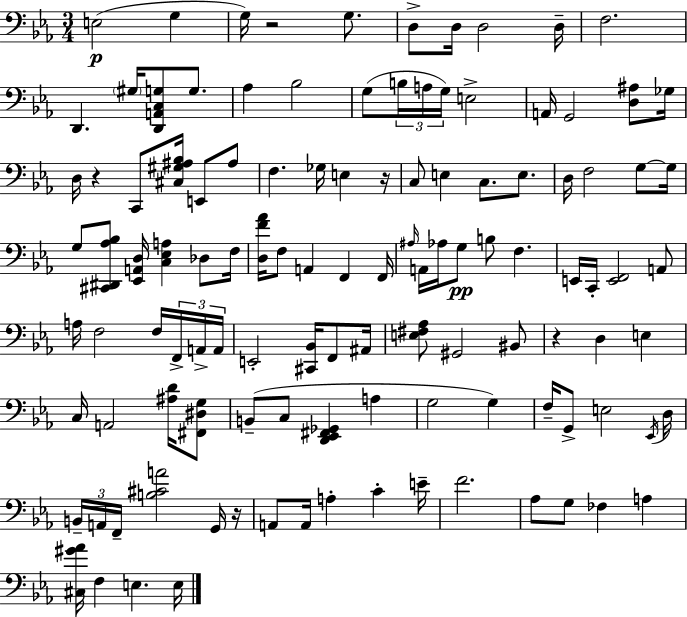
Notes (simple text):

E3/h G3/q G3/s R/h G3/e. D3/e D3/s D3/h D3/s F3/h. D2/q. G#3/s [D2,A2,C3,G3]/e G3/e. Ab3/q Bb3/h G3/e 3(B3/s A3/s G3/s) E3/h A2/s G2/h [D3,A#3]/e Gb3/s D3/s R/q C2/e [C#3,G#3,A#3,Bb3]/s E2/e A#3/e F3/q. Gb3/s E3/q R/s C3/e E3/q C3/e. E3/e. D3/s F3/h G3/e G3/s G3/e [C#2,D#2,Ab3,Bb3]/e [Eb2,A2,D3]/s [C3,Eb3,A3]/q Db3/e F3/s [D3,F4,Ab4]/s F3/e A2/q F2/q F2/s {A#3/s} A2/s Ab3/s G3/e B3/e F3/q. E2/s C2/s [E2,F2]/h A2/e A3/s F3/h F3/s 3(F2/s A2/s A2/s) E2/h [C#2,Bb2]/s F2/e A#2/s [E3,F#3,Ab3]/e G#2/h B#2/e R/q D3/q E3/q C3/s A2/h [A#3,D4]/s [F#2,D#3,G3]/e B2/e C3/e [D2,Eb2,F#2,Gb2]/q A3/q G3/h G3/q F3/s G2/e E3/h {Eb2/s} D3/s 3(B2/s A2/s F2/s) [B3,C#4,A4]/h G2/s R/s A2/e A2/s A3/q C4/q E4/s F4/h. Ab3/e G3/e Fb3/q A3/q [C#3,G#4,Ab4]/s F3/q E3/q. E3/s